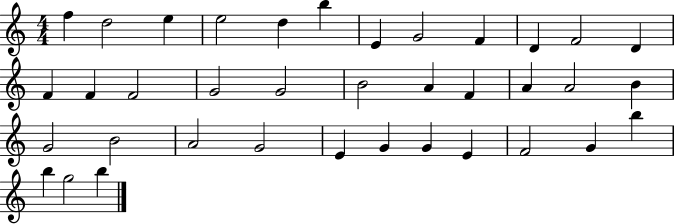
F5/q D5/h E5/q E5/h D5/q B5/q E4/q G4/h F4/q D4/q F4/h D4/q F4/q F4/q F4/h G4/h G4/h B4/h A4/q F4/q A4/q A4/h B4/q G4/h B4/h A4/h G4/h E4/q G4/q G4/q E4/q F4/h G4/q B5/q B5/q G5/h B5/q